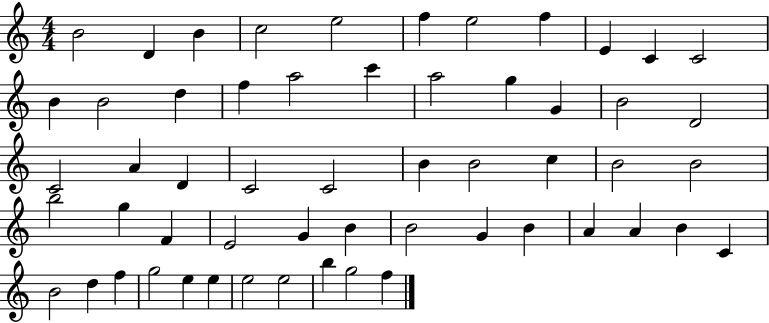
B4/h D4/q B4/q C5/h E5/h F5/q E5/h F5/q E4/q C4/q C4/h B4/q B4/h D5/q F5/q A5/h C6/q A5/h G5/q G4/q B4/h D4/h C4/h A4/q D4/q C4/h C4/h B4/q B4/h C5/q B4/h B4/h B5/h G5/q F4/q E4/h G4/q B4/q B4/h G4/q B4/q A4/q A4/q B4/q C4/q B4/h D5/q F5/q G5/h E5/q E5/q E5/h E5/h B5/q G5/h F5/q